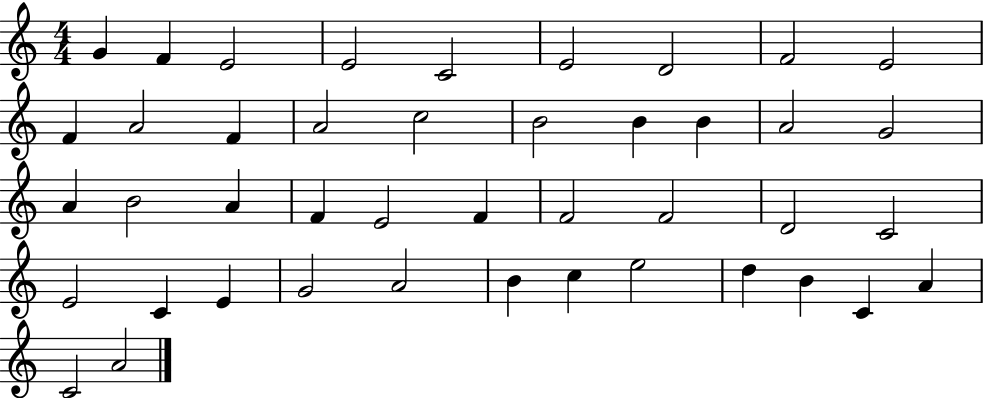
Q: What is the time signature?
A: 4/4